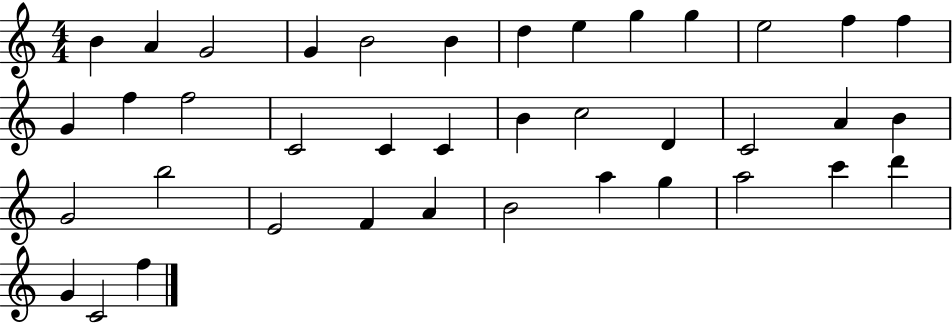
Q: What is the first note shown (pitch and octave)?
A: B4